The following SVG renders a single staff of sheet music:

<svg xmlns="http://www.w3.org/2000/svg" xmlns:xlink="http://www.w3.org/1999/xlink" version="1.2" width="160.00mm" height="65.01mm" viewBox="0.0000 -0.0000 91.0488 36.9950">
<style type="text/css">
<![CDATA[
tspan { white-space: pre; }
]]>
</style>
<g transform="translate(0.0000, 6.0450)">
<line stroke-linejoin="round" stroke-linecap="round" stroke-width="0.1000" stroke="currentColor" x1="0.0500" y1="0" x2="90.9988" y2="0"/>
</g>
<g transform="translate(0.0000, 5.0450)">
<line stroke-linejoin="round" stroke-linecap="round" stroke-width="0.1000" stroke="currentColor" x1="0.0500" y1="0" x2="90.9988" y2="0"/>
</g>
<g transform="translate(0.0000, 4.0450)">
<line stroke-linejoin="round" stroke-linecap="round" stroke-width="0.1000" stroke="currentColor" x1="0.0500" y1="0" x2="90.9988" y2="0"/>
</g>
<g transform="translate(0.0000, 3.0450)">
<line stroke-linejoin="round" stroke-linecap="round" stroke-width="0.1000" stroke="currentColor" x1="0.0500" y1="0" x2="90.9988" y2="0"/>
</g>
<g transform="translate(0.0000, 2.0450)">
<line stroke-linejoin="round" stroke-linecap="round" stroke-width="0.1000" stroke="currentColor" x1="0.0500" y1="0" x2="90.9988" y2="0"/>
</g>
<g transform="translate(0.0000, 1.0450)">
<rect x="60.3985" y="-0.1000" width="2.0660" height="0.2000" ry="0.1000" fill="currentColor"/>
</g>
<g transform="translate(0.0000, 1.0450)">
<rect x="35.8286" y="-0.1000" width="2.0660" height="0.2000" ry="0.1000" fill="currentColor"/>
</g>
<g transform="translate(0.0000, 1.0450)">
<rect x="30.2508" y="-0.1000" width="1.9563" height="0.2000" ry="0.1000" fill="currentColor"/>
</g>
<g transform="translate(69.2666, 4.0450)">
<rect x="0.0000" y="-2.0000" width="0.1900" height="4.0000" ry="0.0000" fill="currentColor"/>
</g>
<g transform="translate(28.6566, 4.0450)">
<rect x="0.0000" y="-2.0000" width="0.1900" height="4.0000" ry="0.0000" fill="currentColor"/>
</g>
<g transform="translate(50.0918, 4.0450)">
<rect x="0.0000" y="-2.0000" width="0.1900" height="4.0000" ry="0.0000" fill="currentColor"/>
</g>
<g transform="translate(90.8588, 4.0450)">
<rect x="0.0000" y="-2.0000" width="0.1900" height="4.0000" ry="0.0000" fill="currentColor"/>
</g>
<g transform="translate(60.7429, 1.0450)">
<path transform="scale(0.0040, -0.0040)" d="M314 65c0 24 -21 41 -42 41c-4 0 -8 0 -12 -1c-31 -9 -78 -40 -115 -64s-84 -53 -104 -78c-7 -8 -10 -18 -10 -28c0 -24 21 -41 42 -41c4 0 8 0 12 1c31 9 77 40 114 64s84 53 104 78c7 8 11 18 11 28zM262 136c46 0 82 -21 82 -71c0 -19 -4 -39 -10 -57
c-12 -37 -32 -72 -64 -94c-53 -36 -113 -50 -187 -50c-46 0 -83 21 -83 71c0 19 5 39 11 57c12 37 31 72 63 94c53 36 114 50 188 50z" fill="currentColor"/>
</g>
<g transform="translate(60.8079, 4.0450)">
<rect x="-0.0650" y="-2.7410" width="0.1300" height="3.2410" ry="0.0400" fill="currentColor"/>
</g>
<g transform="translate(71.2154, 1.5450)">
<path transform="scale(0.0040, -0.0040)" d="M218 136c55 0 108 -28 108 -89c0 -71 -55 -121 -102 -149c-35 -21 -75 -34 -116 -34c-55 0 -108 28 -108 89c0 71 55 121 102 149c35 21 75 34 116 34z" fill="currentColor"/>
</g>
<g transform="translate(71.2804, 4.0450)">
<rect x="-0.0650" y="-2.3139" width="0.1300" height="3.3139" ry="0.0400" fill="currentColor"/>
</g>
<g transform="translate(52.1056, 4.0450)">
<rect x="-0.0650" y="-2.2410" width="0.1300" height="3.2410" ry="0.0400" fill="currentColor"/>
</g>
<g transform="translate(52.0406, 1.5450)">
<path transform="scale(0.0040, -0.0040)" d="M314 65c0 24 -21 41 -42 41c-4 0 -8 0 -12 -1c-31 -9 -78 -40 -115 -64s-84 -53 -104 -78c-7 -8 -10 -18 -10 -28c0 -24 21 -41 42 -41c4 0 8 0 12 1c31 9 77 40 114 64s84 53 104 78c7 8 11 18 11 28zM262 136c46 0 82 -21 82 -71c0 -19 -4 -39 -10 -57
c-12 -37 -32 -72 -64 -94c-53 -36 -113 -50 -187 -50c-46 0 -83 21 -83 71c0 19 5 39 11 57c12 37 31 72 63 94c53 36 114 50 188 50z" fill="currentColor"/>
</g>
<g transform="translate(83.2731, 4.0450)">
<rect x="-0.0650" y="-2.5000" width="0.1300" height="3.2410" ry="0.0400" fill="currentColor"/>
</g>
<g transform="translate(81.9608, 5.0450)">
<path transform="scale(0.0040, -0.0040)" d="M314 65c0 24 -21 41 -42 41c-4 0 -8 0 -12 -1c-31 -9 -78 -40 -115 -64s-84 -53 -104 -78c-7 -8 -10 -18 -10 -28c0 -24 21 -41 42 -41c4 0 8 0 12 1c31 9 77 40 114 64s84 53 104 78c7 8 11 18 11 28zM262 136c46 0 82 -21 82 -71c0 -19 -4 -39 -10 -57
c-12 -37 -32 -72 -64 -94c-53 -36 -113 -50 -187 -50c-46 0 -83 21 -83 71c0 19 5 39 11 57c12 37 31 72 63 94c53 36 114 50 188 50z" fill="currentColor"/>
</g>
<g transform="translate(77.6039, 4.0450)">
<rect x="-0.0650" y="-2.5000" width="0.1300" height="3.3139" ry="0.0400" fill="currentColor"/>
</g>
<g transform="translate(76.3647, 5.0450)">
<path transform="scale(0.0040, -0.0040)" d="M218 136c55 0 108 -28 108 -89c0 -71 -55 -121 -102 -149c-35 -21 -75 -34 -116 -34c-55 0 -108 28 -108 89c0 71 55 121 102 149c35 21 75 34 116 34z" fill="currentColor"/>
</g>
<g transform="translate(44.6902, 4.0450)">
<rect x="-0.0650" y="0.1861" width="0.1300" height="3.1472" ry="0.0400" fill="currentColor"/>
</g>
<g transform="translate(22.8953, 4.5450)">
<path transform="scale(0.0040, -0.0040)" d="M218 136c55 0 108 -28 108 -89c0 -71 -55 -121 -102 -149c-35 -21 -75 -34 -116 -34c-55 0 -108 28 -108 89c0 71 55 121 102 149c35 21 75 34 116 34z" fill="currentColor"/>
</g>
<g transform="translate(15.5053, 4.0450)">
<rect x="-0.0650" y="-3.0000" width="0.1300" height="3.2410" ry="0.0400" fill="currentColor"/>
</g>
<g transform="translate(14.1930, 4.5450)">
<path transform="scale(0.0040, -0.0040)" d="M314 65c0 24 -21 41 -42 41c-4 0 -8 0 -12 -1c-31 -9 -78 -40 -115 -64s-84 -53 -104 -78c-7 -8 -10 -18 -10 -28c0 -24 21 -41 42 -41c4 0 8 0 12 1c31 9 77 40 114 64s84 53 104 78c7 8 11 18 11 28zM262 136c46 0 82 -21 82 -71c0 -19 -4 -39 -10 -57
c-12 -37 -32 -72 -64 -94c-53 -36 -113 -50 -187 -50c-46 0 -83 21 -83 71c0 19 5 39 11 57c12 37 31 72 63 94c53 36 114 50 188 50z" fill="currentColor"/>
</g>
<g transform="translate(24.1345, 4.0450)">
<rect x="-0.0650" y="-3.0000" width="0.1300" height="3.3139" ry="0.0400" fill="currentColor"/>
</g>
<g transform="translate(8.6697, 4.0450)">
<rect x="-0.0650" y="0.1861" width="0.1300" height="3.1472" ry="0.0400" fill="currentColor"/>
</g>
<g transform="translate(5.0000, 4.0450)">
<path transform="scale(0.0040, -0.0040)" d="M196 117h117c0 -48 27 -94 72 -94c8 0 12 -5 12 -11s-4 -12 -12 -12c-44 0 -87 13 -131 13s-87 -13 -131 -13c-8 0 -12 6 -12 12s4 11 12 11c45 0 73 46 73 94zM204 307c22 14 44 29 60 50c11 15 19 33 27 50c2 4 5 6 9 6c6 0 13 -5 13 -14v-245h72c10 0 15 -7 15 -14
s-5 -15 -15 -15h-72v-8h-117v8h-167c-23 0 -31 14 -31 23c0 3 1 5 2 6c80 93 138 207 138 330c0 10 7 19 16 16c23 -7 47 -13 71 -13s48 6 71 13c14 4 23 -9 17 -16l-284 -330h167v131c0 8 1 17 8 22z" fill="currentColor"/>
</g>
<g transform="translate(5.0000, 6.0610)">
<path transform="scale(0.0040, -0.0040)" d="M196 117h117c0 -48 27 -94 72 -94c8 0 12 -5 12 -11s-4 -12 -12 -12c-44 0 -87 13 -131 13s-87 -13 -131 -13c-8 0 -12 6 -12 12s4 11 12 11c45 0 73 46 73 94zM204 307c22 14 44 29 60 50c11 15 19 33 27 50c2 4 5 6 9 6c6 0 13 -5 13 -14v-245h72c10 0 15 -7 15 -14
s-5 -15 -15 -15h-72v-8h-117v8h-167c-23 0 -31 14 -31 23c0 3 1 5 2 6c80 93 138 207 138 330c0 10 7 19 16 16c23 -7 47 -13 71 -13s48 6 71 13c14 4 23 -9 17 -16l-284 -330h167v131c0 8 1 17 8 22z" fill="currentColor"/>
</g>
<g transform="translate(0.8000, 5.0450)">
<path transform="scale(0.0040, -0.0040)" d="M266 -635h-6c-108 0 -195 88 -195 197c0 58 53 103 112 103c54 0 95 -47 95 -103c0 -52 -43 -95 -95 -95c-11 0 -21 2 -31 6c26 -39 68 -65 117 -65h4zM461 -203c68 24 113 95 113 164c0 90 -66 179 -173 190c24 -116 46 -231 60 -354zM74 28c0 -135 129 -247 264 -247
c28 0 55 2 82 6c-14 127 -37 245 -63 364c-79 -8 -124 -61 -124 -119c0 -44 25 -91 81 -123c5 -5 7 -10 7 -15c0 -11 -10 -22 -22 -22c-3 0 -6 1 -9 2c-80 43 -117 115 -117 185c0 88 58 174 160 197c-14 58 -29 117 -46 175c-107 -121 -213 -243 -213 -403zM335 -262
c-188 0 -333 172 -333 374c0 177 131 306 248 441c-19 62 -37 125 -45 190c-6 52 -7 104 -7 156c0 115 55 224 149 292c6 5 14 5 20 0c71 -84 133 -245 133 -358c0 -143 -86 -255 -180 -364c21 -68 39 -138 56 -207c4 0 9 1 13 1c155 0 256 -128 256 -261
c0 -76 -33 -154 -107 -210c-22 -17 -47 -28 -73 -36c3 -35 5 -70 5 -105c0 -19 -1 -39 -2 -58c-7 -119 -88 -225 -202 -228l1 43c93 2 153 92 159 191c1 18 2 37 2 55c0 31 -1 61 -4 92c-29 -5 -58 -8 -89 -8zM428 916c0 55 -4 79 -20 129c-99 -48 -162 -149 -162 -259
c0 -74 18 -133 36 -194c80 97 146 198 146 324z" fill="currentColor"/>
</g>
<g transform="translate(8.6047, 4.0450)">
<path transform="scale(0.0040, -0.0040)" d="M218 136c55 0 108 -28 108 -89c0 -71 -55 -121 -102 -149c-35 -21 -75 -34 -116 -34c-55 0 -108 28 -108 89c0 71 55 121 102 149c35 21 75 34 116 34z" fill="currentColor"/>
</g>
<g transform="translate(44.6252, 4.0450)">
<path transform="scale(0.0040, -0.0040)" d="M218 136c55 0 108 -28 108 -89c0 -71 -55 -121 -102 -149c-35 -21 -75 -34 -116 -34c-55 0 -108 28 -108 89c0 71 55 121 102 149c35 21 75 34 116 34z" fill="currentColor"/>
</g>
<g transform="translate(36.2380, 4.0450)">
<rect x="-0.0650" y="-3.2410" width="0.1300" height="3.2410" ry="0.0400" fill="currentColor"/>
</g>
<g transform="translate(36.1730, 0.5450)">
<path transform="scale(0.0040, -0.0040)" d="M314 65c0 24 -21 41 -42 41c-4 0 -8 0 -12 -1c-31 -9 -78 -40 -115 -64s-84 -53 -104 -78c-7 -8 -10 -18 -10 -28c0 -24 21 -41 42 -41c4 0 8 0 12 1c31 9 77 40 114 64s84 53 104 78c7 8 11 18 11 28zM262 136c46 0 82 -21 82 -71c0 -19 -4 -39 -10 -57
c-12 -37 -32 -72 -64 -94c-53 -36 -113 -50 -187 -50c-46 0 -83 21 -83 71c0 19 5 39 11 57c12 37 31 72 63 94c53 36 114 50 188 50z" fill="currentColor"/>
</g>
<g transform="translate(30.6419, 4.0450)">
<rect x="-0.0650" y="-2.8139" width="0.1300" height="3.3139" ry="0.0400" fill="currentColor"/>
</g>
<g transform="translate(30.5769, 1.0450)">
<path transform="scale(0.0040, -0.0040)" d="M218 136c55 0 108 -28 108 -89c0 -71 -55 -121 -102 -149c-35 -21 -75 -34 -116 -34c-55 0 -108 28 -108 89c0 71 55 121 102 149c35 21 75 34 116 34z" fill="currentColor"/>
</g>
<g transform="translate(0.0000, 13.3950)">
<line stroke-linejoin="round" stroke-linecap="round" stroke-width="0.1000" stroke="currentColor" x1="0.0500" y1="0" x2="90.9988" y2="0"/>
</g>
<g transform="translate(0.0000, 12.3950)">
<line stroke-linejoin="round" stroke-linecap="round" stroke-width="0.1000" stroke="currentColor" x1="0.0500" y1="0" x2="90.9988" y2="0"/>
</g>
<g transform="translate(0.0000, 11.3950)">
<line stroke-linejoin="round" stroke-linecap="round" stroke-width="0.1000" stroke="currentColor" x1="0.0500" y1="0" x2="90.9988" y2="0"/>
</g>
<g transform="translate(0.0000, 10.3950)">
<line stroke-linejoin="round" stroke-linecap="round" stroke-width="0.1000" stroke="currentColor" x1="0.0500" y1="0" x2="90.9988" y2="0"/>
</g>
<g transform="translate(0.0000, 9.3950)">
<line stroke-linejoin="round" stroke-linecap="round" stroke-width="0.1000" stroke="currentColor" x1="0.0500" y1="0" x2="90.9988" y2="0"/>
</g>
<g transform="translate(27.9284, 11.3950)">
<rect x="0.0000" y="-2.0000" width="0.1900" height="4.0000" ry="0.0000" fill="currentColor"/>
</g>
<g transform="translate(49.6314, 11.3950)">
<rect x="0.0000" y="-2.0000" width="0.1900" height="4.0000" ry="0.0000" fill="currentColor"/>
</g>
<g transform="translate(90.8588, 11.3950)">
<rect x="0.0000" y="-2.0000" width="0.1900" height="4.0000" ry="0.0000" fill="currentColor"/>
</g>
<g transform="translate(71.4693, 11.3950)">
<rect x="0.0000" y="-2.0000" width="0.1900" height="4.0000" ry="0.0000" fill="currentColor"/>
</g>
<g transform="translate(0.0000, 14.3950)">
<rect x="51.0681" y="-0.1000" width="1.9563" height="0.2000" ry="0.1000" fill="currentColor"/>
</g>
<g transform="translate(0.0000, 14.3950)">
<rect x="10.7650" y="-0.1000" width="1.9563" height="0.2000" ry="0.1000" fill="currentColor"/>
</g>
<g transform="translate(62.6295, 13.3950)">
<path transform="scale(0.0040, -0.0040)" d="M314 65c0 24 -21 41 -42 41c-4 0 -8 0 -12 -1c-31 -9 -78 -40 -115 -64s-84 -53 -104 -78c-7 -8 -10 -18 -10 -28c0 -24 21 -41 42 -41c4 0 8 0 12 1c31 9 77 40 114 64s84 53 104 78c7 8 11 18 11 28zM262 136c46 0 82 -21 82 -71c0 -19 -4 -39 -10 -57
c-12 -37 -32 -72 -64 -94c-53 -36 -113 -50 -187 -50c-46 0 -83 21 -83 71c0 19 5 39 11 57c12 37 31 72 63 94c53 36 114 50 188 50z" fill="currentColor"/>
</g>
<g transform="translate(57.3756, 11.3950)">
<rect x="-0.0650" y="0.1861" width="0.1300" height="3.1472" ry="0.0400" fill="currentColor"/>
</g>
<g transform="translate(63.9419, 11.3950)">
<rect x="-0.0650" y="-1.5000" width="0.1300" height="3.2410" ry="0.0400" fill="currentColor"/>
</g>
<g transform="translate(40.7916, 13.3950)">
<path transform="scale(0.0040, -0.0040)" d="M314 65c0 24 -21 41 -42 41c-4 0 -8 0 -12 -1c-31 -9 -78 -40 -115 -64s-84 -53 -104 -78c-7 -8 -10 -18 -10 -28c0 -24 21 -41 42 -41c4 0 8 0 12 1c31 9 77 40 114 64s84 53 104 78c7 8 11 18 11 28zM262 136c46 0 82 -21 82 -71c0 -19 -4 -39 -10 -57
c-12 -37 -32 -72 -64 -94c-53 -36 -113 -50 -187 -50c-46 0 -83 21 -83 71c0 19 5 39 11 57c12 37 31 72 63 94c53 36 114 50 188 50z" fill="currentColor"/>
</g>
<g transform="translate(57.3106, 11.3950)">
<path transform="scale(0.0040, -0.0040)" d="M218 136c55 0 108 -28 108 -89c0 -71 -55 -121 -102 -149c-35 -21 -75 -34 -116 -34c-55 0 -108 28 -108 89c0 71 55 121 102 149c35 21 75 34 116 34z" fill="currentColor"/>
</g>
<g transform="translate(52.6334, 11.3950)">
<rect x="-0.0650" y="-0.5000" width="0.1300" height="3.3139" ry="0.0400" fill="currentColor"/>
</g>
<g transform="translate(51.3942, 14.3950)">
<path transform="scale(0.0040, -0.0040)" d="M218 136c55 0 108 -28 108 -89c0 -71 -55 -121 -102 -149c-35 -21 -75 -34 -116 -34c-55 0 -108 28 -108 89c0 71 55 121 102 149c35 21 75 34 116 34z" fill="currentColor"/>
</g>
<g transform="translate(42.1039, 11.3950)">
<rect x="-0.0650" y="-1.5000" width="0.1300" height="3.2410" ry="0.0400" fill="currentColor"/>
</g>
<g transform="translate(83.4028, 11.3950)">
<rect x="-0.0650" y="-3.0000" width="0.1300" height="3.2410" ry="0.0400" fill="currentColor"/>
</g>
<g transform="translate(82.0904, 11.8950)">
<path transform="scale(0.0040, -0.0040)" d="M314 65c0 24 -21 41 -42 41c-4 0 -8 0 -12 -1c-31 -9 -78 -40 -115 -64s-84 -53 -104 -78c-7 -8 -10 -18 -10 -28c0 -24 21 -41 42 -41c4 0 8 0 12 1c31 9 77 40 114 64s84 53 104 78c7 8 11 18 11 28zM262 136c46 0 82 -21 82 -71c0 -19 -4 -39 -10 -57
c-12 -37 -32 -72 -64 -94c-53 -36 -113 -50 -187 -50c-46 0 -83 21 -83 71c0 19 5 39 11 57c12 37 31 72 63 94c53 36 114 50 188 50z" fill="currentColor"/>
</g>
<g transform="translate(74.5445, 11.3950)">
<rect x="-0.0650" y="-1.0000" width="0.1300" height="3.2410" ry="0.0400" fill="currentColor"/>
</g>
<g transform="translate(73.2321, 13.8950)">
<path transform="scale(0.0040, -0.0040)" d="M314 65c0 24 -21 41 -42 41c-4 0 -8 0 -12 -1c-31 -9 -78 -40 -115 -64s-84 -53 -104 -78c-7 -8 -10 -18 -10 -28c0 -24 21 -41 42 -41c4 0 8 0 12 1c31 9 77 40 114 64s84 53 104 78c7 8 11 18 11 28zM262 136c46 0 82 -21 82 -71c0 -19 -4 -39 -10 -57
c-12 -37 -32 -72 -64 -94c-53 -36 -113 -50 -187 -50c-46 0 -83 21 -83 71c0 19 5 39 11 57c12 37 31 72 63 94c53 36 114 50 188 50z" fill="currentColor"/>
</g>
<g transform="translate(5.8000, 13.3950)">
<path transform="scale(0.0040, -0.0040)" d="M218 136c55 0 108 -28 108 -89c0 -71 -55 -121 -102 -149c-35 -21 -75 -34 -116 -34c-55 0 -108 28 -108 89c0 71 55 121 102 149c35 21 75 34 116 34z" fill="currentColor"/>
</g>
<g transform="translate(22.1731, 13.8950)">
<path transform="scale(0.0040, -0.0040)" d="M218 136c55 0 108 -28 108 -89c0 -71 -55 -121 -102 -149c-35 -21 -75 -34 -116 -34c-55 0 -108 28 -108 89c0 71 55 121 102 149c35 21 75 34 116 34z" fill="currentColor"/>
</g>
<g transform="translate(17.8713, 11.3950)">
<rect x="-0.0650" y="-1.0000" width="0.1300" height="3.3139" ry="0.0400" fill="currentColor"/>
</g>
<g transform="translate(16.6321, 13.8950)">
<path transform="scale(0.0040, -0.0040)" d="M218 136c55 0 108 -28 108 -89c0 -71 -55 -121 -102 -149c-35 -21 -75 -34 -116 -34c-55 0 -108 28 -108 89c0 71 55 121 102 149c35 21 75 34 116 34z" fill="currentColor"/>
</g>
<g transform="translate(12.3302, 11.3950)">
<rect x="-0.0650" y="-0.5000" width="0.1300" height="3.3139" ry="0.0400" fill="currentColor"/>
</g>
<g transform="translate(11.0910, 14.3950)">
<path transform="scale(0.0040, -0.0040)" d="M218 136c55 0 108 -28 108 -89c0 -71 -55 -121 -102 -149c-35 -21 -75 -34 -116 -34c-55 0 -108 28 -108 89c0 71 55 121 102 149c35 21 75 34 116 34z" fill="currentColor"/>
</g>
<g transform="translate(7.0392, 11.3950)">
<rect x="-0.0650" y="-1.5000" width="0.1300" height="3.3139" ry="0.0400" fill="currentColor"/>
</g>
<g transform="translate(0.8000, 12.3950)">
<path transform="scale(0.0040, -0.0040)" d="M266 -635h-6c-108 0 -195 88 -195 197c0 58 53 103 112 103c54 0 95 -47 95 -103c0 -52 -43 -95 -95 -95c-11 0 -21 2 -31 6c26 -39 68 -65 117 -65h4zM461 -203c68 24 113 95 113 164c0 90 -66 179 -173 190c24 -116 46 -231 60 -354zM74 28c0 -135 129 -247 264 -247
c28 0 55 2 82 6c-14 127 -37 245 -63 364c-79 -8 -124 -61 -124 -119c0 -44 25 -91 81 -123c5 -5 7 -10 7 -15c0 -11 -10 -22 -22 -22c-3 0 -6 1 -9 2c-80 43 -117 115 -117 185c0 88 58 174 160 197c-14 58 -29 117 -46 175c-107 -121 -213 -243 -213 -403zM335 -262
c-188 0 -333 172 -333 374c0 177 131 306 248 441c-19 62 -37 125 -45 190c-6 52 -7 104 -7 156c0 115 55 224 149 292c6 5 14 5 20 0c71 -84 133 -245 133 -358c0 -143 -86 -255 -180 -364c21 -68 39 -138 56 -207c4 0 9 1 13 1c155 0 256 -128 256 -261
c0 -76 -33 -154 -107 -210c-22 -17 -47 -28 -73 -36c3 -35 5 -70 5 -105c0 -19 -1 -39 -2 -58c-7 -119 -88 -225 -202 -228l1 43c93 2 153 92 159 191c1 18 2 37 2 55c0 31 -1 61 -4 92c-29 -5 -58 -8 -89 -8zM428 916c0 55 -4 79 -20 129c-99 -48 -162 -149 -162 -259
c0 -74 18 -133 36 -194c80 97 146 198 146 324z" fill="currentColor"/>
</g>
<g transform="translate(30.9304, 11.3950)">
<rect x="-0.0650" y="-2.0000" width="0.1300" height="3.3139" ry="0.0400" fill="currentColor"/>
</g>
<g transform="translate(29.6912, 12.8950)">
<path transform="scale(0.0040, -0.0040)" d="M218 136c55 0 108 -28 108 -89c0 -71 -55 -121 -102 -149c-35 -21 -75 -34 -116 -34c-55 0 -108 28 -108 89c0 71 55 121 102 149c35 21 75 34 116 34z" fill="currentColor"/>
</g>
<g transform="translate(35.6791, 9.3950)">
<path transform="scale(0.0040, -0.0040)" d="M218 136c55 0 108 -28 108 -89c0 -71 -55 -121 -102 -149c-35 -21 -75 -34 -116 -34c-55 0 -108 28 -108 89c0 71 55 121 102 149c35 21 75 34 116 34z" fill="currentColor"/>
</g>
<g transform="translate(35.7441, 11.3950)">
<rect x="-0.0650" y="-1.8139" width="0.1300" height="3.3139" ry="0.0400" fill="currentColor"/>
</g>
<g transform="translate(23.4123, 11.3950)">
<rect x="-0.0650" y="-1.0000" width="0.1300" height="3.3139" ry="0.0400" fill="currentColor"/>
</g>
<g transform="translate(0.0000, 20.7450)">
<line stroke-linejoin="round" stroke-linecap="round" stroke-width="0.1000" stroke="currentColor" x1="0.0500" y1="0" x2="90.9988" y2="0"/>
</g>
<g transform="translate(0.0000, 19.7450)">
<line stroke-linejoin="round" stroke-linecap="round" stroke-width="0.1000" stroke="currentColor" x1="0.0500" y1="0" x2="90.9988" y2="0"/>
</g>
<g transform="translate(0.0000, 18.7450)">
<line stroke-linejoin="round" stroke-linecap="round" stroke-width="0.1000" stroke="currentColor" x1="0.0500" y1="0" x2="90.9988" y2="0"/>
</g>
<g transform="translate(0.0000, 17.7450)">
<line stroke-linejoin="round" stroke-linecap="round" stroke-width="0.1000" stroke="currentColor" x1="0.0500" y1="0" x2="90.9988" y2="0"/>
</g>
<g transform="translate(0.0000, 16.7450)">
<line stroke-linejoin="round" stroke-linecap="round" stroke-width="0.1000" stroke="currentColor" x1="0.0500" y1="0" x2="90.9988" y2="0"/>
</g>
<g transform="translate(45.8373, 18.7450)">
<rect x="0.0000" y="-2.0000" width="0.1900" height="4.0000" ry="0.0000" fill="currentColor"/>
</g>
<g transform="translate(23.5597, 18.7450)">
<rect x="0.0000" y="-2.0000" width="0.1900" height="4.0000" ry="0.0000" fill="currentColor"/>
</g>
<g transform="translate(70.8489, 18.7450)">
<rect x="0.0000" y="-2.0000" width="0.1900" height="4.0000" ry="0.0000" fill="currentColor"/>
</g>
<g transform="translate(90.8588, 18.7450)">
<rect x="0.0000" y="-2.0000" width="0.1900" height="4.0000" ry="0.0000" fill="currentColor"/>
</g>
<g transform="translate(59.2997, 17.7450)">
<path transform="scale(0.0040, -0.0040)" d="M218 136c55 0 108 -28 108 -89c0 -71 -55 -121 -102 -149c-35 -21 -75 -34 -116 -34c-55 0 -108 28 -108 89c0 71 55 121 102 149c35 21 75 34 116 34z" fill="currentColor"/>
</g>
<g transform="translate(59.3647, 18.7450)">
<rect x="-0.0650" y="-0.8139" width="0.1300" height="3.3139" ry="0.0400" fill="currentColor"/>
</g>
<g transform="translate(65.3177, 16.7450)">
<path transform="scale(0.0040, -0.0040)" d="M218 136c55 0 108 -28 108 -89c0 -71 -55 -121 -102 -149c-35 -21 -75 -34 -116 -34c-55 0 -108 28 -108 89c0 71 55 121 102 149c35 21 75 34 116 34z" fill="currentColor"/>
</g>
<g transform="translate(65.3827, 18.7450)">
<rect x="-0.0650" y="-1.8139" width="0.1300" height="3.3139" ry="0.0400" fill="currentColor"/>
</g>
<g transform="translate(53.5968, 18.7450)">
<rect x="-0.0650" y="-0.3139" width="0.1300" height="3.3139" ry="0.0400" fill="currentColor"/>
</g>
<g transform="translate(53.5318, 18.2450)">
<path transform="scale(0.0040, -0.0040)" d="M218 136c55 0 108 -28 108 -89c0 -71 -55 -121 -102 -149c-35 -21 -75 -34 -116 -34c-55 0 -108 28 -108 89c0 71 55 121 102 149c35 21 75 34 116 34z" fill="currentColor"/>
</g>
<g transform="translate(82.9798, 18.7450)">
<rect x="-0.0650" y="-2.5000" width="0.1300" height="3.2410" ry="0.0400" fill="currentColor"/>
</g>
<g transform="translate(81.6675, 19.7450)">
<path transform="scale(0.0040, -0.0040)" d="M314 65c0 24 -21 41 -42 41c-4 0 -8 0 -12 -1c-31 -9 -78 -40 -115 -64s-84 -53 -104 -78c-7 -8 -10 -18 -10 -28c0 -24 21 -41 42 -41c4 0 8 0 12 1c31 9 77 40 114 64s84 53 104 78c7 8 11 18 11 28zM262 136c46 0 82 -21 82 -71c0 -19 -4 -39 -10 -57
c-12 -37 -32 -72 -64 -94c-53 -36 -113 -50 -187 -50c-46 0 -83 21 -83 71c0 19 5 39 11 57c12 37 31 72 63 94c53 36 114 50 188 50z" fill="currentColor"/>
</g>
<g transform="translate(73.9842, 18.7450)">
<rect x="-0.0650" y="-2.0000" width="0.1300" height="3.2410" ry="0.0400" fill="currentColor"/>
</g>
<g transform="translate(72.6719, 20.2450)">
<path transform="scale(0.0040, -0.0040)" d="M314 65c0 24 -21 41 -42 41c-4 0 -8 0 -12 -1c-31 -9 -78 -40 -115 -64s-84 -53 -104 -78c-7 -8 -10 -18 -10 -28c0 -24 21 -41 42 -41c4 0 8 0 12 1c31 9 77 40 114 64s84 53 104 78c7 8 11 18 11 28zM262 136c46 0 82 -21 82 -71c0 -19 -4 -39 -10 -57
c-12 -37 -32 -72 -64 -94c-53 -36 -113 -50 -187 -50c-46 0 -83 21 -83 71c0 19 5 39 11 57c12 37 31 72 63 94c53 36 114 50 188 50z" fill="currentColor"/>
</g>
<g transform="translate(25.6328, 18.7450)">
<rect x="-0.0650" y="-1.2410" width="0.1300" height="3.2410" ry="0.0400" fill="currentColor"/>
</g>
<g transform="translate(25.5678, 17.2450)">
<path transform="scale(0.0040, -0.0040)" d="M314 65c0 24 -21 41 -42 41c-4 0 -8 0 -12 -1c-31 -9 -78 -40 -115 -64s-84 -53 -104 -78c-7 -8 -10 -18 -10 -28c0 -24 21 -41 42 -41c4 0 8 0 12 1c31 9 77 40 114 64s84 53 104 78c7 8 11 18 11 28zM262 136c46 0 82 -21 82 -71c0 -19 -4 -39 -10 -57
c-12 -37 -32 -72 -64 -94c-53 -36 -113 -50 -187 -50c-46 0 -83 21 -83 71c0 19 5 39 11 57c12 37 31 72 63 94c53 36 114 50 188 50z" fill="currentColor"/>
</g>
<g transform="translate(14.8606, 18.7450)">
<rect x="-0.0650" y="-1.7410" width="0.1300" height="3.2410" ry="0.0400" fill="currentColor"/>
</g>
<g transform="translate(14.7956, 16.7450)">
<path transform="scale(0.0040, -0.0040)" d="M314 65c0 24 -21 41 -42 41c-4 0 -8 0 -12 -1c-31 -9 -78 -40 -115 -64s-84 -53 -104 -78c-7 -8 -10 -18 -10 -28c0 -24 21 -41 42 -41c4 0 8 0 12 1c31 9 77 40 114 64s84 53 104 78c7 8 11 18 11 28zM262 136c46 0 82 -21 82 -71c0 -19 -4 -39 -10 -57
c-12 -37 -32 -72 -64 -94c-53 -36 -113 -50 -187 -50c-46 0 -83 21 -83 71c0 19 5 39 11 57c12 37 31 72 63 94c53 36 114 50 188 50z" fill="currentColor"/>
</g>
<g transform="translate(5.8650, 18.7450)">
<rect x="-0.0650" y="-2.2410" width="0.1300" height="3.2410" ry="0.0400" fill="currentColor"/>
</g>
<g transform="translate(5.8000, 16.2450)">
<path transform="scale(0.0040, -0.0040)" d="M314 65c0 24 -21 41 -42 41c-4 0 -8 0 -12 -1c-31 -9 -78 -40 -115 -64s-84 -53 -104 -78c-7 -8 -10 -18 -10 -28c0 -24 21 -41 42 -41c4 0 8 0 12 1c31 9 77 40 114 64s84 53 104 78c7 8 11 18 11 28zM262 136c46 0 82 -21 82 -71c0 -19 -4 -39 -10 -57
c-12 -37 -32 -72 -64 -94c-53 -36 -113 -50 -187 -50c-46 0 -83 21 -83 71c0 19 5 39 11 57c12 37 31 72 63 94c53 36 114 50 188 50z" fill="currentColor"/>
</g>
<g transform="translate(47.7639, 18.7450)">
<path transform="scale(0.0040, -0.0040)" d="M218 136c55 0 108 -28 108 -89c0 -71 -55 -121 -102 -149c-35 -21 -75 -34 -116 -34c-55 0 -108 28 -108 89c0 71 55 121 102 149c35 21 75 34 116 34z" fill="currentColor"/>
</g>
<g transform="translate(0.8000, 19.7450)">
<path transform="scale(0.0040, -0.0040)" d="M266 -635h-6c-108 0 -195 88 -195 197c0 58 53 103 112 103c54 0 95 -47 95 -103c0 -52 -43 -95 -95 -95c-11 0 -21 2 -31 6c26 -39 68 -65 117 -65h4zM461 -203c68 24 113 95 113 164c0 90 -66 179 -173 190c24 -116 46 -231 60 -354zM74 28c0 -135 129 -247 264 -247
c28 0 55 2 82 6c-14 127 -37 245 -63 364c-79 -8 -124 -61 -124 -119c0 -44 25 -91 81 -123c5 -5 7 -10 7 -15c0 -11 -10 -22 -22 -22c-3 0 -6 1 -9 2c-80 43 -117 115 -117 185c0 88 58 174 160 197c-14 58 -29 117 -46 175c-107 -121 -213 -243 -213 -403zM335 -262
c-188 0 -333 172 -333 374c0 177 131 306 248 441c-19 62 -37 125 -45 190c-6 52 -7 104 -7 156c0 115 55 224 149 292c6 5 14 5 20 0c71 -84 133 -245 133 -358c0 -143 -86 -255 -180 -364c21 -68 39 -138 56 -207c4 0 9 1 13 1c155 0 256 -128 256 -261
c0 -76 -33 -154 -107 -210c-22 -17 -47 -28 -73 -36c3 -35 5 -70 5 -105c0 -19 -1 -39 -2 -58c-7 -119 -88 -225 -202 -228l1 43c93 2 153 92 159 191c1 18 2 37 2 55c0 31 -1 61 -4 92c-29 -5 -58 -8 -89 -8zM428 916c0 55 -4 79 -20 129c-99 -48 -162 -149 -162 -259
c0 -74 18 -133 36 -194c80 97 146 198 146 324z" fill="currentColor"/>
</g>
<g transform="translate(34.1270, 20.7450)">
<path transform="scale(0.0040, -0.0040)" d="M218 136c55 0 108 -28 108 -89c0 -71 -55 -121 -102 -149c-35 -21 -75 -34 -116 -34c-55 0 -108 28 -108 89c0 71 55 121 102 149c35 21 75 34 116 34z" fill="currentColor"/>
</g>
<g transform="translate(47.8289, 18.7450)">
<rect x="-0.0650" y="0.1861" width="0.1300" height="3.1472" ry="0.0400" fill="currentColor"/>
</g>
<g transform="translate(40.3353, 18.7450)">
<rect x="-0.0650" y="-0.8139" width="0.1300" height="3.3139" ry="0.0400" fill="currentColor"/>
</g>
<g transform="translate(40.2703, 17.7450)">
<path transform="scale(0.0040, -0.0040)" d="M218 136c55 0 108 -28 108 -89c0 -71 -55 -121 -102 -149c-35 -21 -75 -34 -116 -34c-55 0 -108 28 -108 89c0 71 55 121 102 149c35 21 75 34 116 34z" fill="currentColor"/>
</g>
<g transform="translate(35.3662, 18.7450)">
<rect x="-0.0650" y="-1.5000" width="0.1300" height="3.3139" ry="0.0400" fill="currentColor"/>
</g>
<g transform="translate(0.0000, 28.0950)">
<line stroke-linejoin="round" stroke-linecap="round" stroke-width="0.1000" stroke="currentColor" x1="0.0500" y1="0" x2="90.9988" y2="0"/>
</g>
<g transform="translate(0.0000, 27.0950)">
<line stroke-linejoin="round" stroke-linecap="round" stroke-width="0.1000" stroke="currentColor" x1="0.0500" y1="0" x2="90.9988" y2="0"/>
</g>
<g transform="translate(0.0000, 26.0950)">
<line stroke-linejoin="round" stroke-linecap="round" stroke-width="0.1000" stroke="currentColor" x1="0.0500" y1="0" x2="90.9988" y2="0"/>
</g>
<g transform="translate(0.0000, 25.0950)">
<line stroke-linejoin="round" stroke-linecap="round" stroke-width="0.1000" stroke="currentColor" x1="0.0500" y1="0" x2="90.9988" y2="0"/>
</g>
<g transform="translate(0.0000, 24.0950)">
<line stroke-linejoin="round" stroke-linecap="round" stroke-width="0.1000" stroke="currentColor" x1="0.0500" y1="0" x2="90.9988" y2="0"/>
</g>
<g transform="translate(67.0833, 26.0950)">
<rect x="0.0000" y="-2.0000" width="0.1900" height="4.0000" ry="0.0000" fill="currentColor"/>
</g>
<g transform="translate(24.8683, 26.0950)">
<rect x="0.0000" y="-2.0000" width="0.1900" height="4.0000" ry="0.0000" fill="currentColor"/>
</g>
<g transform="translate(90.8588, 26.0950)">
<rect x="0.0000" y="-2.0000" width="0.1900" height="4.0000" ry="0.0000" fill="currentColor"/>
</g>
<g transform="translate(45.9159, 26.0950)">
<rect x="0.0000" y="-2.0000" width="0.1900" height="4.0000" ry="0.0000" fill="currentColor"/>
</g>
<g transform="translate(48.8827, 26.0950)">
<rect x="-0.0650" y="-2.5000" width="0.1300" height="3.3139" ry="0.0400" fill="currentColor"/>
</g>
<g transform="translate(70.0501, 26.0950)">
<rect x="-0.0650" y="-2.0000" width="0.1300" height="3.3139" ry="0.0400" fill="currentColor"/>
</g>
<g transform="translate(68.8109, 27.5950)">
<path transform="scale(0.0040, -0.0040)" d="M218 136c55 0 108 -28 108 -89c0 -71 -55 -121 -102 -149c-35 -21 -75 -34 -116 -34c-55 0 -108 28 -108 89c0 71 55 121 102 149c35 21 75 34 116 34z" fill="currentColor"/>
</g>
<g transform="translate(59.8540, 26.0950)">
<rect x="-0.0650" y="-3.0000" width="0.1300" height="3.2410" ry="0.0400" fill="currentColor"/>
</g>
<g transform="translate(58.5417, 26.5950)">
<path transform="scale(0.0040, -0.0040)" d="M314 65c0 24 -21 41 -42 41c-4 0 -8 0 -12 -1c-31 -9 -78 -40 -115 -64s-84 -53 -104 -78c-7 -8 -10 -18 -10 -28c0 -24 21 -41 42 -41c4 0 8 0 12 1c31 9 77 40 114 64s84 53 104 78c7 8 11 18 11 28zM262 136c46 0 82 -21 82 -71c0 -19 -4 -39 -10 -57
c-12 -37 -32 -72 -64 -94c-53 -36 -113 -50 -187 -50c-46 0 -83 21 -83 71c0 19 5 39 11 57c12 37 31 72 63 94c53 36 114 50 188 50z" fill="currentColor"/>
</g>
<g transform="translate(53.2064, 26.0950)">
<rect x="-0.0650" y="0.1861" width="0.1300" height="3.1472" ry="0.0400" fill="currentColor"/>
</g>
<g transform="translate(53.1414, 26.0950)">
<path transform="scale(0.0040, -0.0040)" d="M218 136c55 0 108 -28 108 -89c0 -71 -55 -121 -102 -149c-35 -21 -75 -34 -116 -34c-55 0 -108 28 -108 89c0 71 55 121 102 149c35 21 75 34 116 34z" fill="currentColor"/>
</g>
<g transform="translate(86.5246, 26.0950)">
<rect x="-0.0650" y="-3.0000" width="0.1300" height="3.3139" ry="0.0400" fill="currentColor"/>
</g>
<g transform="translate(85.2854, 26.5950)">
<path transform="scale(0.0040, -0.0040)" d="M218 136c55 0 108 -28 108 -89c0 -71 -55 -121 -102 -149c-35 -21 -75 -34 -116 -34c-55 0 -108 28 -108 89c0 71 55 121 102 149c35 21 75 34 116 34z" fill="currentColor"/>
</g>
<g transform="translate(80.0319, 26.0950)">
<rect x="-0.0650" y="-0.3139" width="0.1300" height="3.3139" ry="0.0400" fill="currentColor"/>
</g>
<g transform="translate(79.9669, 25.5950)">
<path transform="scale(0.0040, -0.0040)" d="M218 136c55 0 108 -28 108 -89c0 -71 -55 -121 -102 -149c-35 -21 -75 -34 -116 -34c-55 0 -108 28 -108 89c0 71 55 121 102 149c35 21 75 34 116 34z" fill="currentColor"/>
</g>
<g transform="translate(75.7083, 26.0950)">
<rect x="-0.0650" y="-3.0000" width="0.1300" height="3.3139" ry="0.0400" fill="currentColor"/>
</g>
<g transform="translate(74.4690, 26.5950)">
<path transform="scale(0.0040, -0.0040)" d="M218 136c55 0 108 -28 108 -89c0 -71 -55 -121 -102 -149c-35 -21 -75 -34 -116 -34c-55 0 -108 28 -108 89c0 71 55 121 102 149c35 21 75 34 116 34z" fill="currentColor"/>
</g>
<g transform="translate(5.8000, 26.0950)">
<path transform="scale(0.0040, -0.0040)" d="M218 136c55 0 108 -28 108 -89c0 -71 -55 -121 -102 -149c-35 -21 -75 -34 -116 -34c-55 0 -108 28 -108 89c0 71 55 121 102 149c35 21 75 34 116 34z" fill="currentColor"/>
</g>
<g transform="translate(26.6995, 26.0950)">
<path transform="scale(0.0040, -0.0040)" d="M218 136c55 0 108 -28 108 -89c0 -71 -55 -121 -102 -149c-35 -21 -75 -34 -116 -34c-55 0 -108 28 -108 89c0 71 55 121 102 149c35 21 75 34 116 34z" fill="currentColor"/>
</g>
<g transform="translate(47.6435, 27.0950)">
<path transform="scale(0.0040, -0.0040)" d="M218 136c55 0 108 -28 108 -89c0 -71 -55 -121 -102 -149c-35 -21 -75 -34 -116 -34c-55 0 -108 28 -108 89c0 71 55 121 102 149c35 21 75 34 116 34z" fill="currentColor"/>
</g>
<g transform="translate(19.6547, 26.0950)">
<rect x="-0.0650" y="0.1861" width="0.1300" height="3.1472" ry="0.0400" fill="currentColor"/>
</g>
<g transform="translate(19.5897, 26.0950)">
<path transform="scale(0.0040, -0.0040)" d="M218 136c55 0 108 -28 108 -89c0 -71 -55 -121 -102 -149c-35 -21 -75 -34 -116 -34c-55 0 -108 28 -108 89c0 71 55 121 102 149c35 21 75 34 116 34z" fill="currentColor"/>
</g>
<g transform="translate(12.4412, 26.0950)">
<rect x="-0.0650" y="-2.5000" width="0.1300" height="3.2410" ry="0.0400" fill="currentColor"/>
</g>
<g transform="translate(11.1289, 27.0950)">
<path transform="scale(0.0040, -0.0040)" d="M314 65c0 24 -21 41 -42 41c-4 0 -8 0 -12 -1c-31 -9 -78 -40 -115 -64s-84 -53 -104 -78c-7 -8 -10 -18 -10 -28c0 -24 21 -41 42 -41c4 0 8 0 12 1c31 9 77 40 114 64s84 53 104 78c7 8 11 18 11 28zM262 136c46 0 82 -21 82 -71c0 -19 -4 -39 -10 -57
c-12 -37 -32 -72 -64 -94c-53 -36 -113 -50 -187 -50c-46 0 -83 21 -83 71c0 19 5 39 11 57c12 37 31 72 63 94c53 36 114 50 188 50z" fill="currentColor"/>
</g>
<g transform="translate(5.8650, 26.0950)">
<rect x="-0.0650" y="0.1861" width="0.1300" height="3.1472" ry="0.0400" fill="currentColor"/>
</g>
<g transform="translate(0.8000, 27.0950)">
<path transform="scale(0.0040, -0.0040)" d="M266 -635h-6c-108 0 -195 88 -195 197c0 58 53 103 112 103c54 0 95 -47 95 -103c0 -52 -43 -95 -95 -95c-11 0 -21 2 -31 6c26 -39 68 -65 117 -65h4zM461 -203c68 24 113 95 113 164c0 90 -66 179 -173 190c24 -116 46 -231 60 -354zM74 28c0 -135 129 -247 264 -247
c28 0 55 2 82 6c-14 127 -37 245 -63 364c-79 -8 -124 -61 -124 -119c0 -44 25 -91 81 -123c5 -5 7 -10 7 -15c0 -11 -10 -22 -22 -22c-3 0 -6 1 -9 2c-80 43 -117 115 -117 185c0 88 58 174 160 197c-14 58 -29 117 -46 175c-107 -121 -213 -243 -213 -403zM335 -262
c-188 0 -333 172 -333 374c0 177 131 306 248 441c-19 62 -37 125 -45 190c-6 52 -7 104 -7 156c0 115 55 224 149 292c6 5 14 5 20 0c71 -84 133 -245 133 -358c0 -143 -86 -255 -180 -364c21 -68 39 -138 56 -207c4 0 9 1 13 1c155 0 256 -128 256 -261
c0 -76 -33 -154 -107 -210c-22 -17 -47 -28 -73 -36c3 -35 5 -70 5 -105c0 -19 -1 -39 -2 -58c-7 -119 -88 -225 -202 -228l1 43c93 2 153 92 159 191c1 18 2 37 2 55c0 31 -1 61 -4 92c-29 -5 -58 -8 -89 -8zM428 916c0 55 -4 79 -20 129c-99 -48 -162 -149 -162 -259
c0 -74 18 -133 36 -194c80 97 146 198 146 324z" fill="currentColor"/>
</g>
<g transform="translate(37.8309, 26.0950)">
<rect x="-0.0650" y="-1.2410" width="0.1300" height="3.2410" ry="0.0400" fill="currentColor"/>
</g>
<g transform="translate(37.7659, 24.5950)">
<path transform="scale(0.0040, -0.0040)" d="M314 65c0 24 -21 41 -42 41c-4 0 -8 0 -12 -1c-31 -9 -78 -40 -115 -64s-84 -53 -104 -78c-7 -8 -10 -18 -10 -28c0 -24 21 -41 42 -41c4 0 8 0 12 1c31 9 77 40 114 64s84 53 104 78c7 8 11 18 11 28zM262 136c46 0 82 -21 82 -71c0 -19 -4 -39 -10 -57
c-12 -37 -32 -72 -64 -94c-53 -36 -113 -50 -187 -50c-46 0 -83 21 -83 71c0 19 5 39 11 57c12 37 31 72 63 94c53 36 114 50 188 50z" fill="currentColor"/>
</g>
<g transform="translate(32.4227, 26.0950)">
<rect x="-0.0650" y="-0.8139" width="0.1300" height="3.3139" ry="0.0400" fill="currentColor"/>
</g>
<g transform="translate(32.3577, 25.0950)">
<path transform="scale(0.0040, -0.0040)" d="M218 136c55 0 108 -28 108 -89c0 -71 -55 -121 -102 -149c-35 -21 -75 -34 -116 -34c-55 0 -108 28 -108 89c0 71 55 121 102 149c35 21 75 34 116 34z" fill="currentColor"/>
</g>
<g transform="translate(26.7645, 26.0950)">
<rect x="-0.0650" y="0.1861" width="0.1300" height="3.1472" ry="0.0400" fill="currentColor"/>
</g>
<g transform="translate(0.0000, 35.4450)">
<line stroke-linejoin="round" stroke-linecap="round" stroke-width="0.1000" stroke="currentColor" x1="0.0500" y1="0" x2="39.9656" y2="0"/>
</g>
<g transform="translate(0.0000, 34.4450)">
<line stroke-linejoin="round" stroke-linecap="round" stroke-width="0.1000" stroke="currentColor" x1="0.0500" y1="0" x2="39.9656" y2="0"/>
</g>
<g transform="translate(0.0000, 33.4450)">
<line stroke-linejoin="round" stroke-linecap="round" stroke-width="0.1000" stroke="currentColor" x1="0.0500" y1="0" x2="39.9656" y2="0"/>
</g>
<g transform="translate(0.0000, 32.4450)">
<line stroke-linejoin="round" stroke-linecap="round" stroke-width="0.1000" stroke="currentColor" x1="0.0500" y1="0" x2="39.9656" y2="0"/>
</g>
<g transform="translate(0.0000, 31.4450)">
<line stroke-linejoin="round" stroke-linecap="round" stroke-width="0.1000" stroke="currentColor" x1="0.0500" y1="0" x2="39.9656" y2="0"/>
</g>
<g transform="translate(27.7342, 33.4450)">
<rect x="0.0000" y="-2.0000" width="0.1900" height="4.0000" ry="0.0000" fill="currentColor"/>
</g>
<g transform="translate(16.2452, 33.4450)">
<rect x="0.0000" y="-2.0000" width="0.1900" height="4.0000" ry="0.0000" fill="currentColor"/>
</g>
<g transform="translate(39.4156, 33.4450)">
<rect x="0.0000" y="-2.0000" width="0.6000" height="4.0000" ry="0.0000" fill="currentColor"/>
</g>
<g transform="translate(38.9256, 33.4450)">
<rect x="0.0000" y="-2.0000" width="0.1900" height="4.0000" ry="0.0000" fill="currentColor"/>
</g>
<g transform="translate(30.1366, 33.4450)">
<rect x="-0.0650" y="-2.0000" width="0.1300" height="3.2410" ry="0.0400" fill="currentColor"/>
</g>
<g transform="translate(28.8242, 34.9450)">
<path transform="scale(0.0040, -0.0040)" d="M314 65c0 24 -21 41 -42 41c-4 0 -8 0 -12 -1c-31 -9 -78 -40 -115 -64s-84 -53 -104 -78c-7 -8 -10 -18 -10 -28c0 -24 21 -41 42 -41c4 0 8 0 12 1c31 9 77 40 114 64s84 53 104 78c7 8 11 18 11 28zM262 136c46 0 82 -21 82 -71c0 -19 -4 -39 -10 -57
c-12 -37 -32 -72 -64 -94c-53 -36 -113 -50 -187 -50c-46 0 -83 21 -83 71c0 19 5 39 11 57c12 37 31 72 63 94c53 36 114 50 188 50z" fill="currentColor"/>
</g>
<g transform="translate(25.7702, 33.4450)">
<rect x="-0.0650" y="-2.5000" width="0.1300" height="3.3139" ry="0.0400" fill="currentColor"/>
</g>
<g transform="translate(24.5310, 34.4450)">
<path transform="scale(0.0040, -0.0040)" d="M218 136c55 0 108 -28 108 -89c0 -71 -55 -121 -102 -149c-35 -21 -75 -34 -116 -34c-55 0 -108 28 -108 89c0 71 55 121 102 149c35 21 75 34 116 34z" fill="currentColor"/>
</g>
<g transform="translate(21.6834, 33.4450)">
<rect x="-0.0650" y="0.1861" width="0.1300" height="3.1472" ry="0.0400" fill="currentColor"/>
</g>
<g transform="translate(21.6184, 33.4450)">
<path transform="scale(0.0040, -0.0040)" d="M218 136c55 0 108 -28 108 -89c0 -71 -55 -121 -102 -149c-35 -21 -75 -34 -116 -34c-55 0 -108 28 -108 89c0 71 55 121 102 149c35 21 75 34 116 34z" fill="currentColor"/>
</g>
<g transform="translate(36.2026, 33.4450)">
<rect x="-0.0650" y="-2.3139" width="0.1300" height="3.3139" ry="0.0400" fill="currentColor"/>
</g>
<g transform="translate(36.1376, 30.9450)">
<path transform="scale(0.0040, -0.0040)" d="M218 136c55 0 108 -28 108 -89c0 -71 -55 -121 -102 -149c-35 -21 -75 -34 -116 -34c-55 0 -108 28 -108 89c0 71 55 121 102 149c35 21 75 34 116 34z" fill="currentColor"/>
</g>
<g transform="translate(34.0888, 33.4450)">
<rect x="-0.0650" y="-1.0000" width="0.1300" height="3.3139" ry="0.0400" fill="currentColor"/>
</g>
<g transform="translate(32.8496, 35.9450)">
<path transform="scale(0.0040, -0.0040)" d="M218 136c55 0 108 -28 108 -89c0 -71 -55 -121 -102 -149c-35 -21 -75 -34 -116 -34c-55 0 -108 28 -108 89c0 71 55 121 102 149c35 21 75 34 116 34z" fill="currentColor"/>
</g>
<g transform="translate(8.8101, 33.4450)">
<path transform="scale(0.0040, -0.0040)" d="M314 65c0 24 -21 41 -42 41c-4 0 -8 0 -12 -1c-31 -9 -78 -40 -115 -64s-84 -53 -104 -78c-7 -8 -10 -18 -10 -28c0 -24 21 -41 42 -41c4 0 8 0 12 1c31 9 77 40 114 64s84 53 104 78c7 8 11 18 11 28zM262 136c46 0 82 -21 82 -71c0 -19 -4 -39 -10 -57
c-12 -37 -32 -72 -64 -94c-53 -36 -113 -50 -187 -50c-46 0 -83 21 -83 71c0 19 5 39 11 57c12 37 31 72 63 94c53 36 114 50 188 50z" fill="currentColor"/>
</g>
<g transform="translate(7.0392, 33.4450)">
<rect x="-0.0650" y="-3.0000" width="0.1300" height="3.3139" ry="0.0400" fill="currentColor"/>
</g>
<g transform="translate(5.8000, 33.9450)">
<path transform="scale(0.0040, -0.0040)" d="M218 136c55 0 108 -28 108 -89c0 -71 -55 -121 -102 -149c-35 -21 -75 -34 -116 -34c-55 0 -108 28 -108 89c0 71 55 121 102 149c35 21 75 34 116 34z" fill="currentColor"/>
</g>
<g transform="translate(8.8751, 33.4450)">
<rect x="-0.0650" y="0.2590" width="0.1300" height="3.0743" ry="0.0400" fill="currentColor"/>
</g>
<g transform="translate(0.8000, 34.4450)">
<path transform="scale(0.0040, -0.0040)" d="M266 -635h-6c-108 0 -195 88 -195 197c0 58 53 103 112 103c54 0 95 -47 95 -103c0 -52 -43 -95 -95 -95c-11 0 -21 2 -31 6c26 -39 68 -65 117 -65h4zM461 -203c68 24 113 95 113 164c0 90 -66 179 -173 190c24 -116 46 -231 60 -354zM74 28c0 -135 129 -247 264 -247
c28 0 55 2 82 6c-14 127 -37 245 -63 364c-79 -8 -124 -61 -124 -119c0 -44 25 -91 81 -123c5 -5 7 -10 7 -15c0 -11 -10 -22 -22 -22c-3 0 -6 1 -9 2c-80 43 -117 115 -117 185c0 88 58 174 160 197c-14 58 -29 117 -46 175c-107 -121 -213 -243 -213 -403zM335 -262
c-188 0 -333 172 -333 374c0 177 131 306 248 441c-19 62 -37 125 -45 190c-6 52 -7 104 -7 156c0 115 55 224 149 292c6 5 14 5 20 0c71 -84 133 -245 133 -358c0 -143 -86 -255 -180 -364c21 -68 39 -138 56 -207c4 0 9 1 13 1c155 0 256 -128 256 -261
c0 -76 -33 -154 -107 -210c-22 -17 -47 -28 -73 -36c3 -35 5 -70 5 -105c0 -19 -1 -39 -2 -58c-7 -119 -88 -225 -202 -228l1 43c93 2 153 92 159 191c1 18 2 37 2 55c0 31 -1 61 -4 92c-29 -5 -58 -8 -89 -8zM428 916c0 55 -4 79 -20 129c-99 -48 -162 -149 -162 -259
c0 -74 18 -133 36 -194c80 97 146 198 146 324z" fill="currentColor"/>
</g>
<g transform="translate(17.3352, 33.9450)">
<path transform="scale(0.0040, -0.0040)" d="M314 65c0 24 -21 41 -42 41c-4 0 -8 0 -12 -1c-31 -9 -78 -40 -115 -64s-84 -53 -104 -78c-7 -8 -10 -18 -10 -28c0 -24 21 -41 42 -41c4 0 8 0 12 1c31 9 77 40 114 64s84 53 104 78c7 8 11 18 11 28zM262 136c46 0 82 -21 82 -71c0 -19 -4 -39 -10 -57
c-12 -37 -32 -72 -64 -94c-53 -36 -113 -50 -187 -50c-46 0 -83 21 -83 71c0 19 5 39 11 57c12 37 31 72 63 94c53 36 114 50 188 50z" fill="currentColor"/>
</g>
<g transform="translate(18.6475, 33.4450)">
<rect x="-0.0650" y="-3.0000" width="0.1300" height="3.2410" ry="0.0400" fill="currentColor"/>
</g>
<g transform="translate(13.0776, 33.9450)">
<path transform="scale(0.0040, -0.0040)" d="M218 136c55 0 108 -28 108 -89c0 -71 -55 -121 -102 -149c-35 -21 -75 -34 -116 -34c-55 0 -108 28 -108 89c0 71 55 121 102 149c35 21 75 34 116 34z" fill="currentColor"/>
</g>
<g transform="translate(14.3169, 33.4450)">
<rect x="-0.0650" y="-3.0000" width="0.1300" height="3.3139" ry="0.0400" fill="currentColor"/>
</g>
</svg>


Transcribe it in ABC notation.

X:1
T:
M:4/4
L:1/8
K:C
B2 A4 A2 | a2 b4 B2 | g4 a4 | g2 G2 G4 |
E2 C2 D2 D2 | F2 f2 E4 | C2 B2 E4 | D4 A4 |
g4 f4 | e4 E2 d2 | B2 c2 d2 f2 | F4 G4 |
B2 G4 B2 | B2 d2 e4 | G2 B2 A4 | F2 A2 c2 A2 |
A2 B4 A2 | A4 B2 G2 | F4 D2 g2 |]